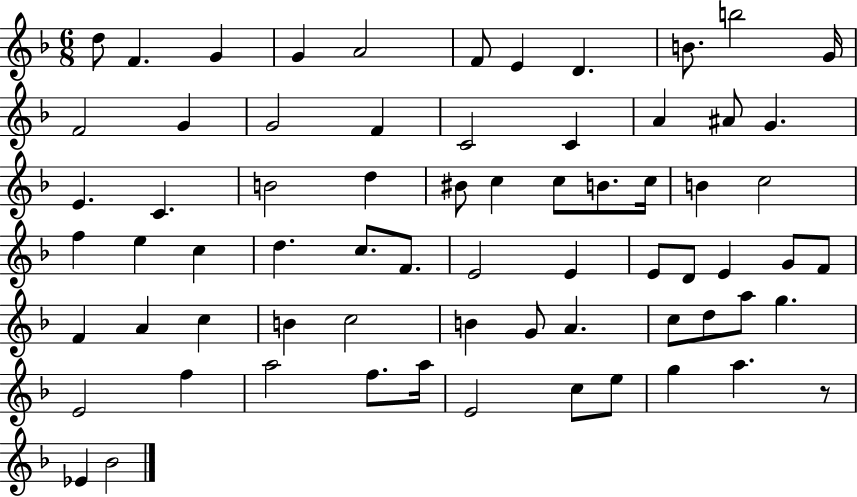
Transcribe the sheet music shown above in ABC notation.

X:1
T:
M:6/8
L:1/8
K:F
d F3 G2 | G2 A4 | F E2 D3 | =B3/2 =b4 G/2 |
F4 G2 | G4 F2 | C4 C2 | A2 ^A G3 |
E3 C3 | =B4 d2 | ^B c2 c =B3/2 c/2 | =B2 c4 |
f2 e2 c2 | d3 c3/2 F3/2 | E4 E2 | E D E2 G F |
F2 A2 c2 | =B2 c4 | =B2 G A3 | c d a g3 |
E4 f2 | a4 f3/2 a/2 | E4 c e | g2 a3 z |
_E2 B4 |]